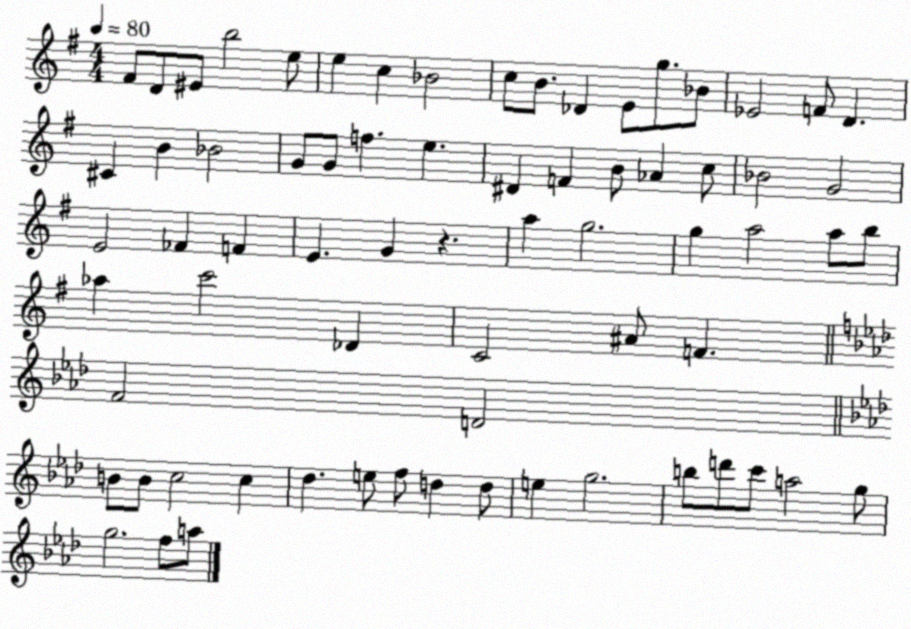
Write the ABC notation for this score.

X:1
T:
M:4/4
L:1/8
Q:1/4=80
K:G
F D ^E b4 =e | e2 c2 _B4 | c B3/2 _D2 E g3/2 _B | _E4 =F D3 |
^C2 B2 _B4 | G G =f3 e3 | ^D2 =F2 B _A2 c | _B4 G4 |
E4 _F2 =F2 | E3 G2 z3 | a2 g6 | g2 a4 a b |
_a2 c'4 _D2 | C4 ^A =F3 ||
K:Ab
F4 =D4 ||
K:Ab
=B =B c4 c2 | d3 =e f =d2 =d | =e2 g6 | =b =d' c' =a4 g |
g6 f =a |]